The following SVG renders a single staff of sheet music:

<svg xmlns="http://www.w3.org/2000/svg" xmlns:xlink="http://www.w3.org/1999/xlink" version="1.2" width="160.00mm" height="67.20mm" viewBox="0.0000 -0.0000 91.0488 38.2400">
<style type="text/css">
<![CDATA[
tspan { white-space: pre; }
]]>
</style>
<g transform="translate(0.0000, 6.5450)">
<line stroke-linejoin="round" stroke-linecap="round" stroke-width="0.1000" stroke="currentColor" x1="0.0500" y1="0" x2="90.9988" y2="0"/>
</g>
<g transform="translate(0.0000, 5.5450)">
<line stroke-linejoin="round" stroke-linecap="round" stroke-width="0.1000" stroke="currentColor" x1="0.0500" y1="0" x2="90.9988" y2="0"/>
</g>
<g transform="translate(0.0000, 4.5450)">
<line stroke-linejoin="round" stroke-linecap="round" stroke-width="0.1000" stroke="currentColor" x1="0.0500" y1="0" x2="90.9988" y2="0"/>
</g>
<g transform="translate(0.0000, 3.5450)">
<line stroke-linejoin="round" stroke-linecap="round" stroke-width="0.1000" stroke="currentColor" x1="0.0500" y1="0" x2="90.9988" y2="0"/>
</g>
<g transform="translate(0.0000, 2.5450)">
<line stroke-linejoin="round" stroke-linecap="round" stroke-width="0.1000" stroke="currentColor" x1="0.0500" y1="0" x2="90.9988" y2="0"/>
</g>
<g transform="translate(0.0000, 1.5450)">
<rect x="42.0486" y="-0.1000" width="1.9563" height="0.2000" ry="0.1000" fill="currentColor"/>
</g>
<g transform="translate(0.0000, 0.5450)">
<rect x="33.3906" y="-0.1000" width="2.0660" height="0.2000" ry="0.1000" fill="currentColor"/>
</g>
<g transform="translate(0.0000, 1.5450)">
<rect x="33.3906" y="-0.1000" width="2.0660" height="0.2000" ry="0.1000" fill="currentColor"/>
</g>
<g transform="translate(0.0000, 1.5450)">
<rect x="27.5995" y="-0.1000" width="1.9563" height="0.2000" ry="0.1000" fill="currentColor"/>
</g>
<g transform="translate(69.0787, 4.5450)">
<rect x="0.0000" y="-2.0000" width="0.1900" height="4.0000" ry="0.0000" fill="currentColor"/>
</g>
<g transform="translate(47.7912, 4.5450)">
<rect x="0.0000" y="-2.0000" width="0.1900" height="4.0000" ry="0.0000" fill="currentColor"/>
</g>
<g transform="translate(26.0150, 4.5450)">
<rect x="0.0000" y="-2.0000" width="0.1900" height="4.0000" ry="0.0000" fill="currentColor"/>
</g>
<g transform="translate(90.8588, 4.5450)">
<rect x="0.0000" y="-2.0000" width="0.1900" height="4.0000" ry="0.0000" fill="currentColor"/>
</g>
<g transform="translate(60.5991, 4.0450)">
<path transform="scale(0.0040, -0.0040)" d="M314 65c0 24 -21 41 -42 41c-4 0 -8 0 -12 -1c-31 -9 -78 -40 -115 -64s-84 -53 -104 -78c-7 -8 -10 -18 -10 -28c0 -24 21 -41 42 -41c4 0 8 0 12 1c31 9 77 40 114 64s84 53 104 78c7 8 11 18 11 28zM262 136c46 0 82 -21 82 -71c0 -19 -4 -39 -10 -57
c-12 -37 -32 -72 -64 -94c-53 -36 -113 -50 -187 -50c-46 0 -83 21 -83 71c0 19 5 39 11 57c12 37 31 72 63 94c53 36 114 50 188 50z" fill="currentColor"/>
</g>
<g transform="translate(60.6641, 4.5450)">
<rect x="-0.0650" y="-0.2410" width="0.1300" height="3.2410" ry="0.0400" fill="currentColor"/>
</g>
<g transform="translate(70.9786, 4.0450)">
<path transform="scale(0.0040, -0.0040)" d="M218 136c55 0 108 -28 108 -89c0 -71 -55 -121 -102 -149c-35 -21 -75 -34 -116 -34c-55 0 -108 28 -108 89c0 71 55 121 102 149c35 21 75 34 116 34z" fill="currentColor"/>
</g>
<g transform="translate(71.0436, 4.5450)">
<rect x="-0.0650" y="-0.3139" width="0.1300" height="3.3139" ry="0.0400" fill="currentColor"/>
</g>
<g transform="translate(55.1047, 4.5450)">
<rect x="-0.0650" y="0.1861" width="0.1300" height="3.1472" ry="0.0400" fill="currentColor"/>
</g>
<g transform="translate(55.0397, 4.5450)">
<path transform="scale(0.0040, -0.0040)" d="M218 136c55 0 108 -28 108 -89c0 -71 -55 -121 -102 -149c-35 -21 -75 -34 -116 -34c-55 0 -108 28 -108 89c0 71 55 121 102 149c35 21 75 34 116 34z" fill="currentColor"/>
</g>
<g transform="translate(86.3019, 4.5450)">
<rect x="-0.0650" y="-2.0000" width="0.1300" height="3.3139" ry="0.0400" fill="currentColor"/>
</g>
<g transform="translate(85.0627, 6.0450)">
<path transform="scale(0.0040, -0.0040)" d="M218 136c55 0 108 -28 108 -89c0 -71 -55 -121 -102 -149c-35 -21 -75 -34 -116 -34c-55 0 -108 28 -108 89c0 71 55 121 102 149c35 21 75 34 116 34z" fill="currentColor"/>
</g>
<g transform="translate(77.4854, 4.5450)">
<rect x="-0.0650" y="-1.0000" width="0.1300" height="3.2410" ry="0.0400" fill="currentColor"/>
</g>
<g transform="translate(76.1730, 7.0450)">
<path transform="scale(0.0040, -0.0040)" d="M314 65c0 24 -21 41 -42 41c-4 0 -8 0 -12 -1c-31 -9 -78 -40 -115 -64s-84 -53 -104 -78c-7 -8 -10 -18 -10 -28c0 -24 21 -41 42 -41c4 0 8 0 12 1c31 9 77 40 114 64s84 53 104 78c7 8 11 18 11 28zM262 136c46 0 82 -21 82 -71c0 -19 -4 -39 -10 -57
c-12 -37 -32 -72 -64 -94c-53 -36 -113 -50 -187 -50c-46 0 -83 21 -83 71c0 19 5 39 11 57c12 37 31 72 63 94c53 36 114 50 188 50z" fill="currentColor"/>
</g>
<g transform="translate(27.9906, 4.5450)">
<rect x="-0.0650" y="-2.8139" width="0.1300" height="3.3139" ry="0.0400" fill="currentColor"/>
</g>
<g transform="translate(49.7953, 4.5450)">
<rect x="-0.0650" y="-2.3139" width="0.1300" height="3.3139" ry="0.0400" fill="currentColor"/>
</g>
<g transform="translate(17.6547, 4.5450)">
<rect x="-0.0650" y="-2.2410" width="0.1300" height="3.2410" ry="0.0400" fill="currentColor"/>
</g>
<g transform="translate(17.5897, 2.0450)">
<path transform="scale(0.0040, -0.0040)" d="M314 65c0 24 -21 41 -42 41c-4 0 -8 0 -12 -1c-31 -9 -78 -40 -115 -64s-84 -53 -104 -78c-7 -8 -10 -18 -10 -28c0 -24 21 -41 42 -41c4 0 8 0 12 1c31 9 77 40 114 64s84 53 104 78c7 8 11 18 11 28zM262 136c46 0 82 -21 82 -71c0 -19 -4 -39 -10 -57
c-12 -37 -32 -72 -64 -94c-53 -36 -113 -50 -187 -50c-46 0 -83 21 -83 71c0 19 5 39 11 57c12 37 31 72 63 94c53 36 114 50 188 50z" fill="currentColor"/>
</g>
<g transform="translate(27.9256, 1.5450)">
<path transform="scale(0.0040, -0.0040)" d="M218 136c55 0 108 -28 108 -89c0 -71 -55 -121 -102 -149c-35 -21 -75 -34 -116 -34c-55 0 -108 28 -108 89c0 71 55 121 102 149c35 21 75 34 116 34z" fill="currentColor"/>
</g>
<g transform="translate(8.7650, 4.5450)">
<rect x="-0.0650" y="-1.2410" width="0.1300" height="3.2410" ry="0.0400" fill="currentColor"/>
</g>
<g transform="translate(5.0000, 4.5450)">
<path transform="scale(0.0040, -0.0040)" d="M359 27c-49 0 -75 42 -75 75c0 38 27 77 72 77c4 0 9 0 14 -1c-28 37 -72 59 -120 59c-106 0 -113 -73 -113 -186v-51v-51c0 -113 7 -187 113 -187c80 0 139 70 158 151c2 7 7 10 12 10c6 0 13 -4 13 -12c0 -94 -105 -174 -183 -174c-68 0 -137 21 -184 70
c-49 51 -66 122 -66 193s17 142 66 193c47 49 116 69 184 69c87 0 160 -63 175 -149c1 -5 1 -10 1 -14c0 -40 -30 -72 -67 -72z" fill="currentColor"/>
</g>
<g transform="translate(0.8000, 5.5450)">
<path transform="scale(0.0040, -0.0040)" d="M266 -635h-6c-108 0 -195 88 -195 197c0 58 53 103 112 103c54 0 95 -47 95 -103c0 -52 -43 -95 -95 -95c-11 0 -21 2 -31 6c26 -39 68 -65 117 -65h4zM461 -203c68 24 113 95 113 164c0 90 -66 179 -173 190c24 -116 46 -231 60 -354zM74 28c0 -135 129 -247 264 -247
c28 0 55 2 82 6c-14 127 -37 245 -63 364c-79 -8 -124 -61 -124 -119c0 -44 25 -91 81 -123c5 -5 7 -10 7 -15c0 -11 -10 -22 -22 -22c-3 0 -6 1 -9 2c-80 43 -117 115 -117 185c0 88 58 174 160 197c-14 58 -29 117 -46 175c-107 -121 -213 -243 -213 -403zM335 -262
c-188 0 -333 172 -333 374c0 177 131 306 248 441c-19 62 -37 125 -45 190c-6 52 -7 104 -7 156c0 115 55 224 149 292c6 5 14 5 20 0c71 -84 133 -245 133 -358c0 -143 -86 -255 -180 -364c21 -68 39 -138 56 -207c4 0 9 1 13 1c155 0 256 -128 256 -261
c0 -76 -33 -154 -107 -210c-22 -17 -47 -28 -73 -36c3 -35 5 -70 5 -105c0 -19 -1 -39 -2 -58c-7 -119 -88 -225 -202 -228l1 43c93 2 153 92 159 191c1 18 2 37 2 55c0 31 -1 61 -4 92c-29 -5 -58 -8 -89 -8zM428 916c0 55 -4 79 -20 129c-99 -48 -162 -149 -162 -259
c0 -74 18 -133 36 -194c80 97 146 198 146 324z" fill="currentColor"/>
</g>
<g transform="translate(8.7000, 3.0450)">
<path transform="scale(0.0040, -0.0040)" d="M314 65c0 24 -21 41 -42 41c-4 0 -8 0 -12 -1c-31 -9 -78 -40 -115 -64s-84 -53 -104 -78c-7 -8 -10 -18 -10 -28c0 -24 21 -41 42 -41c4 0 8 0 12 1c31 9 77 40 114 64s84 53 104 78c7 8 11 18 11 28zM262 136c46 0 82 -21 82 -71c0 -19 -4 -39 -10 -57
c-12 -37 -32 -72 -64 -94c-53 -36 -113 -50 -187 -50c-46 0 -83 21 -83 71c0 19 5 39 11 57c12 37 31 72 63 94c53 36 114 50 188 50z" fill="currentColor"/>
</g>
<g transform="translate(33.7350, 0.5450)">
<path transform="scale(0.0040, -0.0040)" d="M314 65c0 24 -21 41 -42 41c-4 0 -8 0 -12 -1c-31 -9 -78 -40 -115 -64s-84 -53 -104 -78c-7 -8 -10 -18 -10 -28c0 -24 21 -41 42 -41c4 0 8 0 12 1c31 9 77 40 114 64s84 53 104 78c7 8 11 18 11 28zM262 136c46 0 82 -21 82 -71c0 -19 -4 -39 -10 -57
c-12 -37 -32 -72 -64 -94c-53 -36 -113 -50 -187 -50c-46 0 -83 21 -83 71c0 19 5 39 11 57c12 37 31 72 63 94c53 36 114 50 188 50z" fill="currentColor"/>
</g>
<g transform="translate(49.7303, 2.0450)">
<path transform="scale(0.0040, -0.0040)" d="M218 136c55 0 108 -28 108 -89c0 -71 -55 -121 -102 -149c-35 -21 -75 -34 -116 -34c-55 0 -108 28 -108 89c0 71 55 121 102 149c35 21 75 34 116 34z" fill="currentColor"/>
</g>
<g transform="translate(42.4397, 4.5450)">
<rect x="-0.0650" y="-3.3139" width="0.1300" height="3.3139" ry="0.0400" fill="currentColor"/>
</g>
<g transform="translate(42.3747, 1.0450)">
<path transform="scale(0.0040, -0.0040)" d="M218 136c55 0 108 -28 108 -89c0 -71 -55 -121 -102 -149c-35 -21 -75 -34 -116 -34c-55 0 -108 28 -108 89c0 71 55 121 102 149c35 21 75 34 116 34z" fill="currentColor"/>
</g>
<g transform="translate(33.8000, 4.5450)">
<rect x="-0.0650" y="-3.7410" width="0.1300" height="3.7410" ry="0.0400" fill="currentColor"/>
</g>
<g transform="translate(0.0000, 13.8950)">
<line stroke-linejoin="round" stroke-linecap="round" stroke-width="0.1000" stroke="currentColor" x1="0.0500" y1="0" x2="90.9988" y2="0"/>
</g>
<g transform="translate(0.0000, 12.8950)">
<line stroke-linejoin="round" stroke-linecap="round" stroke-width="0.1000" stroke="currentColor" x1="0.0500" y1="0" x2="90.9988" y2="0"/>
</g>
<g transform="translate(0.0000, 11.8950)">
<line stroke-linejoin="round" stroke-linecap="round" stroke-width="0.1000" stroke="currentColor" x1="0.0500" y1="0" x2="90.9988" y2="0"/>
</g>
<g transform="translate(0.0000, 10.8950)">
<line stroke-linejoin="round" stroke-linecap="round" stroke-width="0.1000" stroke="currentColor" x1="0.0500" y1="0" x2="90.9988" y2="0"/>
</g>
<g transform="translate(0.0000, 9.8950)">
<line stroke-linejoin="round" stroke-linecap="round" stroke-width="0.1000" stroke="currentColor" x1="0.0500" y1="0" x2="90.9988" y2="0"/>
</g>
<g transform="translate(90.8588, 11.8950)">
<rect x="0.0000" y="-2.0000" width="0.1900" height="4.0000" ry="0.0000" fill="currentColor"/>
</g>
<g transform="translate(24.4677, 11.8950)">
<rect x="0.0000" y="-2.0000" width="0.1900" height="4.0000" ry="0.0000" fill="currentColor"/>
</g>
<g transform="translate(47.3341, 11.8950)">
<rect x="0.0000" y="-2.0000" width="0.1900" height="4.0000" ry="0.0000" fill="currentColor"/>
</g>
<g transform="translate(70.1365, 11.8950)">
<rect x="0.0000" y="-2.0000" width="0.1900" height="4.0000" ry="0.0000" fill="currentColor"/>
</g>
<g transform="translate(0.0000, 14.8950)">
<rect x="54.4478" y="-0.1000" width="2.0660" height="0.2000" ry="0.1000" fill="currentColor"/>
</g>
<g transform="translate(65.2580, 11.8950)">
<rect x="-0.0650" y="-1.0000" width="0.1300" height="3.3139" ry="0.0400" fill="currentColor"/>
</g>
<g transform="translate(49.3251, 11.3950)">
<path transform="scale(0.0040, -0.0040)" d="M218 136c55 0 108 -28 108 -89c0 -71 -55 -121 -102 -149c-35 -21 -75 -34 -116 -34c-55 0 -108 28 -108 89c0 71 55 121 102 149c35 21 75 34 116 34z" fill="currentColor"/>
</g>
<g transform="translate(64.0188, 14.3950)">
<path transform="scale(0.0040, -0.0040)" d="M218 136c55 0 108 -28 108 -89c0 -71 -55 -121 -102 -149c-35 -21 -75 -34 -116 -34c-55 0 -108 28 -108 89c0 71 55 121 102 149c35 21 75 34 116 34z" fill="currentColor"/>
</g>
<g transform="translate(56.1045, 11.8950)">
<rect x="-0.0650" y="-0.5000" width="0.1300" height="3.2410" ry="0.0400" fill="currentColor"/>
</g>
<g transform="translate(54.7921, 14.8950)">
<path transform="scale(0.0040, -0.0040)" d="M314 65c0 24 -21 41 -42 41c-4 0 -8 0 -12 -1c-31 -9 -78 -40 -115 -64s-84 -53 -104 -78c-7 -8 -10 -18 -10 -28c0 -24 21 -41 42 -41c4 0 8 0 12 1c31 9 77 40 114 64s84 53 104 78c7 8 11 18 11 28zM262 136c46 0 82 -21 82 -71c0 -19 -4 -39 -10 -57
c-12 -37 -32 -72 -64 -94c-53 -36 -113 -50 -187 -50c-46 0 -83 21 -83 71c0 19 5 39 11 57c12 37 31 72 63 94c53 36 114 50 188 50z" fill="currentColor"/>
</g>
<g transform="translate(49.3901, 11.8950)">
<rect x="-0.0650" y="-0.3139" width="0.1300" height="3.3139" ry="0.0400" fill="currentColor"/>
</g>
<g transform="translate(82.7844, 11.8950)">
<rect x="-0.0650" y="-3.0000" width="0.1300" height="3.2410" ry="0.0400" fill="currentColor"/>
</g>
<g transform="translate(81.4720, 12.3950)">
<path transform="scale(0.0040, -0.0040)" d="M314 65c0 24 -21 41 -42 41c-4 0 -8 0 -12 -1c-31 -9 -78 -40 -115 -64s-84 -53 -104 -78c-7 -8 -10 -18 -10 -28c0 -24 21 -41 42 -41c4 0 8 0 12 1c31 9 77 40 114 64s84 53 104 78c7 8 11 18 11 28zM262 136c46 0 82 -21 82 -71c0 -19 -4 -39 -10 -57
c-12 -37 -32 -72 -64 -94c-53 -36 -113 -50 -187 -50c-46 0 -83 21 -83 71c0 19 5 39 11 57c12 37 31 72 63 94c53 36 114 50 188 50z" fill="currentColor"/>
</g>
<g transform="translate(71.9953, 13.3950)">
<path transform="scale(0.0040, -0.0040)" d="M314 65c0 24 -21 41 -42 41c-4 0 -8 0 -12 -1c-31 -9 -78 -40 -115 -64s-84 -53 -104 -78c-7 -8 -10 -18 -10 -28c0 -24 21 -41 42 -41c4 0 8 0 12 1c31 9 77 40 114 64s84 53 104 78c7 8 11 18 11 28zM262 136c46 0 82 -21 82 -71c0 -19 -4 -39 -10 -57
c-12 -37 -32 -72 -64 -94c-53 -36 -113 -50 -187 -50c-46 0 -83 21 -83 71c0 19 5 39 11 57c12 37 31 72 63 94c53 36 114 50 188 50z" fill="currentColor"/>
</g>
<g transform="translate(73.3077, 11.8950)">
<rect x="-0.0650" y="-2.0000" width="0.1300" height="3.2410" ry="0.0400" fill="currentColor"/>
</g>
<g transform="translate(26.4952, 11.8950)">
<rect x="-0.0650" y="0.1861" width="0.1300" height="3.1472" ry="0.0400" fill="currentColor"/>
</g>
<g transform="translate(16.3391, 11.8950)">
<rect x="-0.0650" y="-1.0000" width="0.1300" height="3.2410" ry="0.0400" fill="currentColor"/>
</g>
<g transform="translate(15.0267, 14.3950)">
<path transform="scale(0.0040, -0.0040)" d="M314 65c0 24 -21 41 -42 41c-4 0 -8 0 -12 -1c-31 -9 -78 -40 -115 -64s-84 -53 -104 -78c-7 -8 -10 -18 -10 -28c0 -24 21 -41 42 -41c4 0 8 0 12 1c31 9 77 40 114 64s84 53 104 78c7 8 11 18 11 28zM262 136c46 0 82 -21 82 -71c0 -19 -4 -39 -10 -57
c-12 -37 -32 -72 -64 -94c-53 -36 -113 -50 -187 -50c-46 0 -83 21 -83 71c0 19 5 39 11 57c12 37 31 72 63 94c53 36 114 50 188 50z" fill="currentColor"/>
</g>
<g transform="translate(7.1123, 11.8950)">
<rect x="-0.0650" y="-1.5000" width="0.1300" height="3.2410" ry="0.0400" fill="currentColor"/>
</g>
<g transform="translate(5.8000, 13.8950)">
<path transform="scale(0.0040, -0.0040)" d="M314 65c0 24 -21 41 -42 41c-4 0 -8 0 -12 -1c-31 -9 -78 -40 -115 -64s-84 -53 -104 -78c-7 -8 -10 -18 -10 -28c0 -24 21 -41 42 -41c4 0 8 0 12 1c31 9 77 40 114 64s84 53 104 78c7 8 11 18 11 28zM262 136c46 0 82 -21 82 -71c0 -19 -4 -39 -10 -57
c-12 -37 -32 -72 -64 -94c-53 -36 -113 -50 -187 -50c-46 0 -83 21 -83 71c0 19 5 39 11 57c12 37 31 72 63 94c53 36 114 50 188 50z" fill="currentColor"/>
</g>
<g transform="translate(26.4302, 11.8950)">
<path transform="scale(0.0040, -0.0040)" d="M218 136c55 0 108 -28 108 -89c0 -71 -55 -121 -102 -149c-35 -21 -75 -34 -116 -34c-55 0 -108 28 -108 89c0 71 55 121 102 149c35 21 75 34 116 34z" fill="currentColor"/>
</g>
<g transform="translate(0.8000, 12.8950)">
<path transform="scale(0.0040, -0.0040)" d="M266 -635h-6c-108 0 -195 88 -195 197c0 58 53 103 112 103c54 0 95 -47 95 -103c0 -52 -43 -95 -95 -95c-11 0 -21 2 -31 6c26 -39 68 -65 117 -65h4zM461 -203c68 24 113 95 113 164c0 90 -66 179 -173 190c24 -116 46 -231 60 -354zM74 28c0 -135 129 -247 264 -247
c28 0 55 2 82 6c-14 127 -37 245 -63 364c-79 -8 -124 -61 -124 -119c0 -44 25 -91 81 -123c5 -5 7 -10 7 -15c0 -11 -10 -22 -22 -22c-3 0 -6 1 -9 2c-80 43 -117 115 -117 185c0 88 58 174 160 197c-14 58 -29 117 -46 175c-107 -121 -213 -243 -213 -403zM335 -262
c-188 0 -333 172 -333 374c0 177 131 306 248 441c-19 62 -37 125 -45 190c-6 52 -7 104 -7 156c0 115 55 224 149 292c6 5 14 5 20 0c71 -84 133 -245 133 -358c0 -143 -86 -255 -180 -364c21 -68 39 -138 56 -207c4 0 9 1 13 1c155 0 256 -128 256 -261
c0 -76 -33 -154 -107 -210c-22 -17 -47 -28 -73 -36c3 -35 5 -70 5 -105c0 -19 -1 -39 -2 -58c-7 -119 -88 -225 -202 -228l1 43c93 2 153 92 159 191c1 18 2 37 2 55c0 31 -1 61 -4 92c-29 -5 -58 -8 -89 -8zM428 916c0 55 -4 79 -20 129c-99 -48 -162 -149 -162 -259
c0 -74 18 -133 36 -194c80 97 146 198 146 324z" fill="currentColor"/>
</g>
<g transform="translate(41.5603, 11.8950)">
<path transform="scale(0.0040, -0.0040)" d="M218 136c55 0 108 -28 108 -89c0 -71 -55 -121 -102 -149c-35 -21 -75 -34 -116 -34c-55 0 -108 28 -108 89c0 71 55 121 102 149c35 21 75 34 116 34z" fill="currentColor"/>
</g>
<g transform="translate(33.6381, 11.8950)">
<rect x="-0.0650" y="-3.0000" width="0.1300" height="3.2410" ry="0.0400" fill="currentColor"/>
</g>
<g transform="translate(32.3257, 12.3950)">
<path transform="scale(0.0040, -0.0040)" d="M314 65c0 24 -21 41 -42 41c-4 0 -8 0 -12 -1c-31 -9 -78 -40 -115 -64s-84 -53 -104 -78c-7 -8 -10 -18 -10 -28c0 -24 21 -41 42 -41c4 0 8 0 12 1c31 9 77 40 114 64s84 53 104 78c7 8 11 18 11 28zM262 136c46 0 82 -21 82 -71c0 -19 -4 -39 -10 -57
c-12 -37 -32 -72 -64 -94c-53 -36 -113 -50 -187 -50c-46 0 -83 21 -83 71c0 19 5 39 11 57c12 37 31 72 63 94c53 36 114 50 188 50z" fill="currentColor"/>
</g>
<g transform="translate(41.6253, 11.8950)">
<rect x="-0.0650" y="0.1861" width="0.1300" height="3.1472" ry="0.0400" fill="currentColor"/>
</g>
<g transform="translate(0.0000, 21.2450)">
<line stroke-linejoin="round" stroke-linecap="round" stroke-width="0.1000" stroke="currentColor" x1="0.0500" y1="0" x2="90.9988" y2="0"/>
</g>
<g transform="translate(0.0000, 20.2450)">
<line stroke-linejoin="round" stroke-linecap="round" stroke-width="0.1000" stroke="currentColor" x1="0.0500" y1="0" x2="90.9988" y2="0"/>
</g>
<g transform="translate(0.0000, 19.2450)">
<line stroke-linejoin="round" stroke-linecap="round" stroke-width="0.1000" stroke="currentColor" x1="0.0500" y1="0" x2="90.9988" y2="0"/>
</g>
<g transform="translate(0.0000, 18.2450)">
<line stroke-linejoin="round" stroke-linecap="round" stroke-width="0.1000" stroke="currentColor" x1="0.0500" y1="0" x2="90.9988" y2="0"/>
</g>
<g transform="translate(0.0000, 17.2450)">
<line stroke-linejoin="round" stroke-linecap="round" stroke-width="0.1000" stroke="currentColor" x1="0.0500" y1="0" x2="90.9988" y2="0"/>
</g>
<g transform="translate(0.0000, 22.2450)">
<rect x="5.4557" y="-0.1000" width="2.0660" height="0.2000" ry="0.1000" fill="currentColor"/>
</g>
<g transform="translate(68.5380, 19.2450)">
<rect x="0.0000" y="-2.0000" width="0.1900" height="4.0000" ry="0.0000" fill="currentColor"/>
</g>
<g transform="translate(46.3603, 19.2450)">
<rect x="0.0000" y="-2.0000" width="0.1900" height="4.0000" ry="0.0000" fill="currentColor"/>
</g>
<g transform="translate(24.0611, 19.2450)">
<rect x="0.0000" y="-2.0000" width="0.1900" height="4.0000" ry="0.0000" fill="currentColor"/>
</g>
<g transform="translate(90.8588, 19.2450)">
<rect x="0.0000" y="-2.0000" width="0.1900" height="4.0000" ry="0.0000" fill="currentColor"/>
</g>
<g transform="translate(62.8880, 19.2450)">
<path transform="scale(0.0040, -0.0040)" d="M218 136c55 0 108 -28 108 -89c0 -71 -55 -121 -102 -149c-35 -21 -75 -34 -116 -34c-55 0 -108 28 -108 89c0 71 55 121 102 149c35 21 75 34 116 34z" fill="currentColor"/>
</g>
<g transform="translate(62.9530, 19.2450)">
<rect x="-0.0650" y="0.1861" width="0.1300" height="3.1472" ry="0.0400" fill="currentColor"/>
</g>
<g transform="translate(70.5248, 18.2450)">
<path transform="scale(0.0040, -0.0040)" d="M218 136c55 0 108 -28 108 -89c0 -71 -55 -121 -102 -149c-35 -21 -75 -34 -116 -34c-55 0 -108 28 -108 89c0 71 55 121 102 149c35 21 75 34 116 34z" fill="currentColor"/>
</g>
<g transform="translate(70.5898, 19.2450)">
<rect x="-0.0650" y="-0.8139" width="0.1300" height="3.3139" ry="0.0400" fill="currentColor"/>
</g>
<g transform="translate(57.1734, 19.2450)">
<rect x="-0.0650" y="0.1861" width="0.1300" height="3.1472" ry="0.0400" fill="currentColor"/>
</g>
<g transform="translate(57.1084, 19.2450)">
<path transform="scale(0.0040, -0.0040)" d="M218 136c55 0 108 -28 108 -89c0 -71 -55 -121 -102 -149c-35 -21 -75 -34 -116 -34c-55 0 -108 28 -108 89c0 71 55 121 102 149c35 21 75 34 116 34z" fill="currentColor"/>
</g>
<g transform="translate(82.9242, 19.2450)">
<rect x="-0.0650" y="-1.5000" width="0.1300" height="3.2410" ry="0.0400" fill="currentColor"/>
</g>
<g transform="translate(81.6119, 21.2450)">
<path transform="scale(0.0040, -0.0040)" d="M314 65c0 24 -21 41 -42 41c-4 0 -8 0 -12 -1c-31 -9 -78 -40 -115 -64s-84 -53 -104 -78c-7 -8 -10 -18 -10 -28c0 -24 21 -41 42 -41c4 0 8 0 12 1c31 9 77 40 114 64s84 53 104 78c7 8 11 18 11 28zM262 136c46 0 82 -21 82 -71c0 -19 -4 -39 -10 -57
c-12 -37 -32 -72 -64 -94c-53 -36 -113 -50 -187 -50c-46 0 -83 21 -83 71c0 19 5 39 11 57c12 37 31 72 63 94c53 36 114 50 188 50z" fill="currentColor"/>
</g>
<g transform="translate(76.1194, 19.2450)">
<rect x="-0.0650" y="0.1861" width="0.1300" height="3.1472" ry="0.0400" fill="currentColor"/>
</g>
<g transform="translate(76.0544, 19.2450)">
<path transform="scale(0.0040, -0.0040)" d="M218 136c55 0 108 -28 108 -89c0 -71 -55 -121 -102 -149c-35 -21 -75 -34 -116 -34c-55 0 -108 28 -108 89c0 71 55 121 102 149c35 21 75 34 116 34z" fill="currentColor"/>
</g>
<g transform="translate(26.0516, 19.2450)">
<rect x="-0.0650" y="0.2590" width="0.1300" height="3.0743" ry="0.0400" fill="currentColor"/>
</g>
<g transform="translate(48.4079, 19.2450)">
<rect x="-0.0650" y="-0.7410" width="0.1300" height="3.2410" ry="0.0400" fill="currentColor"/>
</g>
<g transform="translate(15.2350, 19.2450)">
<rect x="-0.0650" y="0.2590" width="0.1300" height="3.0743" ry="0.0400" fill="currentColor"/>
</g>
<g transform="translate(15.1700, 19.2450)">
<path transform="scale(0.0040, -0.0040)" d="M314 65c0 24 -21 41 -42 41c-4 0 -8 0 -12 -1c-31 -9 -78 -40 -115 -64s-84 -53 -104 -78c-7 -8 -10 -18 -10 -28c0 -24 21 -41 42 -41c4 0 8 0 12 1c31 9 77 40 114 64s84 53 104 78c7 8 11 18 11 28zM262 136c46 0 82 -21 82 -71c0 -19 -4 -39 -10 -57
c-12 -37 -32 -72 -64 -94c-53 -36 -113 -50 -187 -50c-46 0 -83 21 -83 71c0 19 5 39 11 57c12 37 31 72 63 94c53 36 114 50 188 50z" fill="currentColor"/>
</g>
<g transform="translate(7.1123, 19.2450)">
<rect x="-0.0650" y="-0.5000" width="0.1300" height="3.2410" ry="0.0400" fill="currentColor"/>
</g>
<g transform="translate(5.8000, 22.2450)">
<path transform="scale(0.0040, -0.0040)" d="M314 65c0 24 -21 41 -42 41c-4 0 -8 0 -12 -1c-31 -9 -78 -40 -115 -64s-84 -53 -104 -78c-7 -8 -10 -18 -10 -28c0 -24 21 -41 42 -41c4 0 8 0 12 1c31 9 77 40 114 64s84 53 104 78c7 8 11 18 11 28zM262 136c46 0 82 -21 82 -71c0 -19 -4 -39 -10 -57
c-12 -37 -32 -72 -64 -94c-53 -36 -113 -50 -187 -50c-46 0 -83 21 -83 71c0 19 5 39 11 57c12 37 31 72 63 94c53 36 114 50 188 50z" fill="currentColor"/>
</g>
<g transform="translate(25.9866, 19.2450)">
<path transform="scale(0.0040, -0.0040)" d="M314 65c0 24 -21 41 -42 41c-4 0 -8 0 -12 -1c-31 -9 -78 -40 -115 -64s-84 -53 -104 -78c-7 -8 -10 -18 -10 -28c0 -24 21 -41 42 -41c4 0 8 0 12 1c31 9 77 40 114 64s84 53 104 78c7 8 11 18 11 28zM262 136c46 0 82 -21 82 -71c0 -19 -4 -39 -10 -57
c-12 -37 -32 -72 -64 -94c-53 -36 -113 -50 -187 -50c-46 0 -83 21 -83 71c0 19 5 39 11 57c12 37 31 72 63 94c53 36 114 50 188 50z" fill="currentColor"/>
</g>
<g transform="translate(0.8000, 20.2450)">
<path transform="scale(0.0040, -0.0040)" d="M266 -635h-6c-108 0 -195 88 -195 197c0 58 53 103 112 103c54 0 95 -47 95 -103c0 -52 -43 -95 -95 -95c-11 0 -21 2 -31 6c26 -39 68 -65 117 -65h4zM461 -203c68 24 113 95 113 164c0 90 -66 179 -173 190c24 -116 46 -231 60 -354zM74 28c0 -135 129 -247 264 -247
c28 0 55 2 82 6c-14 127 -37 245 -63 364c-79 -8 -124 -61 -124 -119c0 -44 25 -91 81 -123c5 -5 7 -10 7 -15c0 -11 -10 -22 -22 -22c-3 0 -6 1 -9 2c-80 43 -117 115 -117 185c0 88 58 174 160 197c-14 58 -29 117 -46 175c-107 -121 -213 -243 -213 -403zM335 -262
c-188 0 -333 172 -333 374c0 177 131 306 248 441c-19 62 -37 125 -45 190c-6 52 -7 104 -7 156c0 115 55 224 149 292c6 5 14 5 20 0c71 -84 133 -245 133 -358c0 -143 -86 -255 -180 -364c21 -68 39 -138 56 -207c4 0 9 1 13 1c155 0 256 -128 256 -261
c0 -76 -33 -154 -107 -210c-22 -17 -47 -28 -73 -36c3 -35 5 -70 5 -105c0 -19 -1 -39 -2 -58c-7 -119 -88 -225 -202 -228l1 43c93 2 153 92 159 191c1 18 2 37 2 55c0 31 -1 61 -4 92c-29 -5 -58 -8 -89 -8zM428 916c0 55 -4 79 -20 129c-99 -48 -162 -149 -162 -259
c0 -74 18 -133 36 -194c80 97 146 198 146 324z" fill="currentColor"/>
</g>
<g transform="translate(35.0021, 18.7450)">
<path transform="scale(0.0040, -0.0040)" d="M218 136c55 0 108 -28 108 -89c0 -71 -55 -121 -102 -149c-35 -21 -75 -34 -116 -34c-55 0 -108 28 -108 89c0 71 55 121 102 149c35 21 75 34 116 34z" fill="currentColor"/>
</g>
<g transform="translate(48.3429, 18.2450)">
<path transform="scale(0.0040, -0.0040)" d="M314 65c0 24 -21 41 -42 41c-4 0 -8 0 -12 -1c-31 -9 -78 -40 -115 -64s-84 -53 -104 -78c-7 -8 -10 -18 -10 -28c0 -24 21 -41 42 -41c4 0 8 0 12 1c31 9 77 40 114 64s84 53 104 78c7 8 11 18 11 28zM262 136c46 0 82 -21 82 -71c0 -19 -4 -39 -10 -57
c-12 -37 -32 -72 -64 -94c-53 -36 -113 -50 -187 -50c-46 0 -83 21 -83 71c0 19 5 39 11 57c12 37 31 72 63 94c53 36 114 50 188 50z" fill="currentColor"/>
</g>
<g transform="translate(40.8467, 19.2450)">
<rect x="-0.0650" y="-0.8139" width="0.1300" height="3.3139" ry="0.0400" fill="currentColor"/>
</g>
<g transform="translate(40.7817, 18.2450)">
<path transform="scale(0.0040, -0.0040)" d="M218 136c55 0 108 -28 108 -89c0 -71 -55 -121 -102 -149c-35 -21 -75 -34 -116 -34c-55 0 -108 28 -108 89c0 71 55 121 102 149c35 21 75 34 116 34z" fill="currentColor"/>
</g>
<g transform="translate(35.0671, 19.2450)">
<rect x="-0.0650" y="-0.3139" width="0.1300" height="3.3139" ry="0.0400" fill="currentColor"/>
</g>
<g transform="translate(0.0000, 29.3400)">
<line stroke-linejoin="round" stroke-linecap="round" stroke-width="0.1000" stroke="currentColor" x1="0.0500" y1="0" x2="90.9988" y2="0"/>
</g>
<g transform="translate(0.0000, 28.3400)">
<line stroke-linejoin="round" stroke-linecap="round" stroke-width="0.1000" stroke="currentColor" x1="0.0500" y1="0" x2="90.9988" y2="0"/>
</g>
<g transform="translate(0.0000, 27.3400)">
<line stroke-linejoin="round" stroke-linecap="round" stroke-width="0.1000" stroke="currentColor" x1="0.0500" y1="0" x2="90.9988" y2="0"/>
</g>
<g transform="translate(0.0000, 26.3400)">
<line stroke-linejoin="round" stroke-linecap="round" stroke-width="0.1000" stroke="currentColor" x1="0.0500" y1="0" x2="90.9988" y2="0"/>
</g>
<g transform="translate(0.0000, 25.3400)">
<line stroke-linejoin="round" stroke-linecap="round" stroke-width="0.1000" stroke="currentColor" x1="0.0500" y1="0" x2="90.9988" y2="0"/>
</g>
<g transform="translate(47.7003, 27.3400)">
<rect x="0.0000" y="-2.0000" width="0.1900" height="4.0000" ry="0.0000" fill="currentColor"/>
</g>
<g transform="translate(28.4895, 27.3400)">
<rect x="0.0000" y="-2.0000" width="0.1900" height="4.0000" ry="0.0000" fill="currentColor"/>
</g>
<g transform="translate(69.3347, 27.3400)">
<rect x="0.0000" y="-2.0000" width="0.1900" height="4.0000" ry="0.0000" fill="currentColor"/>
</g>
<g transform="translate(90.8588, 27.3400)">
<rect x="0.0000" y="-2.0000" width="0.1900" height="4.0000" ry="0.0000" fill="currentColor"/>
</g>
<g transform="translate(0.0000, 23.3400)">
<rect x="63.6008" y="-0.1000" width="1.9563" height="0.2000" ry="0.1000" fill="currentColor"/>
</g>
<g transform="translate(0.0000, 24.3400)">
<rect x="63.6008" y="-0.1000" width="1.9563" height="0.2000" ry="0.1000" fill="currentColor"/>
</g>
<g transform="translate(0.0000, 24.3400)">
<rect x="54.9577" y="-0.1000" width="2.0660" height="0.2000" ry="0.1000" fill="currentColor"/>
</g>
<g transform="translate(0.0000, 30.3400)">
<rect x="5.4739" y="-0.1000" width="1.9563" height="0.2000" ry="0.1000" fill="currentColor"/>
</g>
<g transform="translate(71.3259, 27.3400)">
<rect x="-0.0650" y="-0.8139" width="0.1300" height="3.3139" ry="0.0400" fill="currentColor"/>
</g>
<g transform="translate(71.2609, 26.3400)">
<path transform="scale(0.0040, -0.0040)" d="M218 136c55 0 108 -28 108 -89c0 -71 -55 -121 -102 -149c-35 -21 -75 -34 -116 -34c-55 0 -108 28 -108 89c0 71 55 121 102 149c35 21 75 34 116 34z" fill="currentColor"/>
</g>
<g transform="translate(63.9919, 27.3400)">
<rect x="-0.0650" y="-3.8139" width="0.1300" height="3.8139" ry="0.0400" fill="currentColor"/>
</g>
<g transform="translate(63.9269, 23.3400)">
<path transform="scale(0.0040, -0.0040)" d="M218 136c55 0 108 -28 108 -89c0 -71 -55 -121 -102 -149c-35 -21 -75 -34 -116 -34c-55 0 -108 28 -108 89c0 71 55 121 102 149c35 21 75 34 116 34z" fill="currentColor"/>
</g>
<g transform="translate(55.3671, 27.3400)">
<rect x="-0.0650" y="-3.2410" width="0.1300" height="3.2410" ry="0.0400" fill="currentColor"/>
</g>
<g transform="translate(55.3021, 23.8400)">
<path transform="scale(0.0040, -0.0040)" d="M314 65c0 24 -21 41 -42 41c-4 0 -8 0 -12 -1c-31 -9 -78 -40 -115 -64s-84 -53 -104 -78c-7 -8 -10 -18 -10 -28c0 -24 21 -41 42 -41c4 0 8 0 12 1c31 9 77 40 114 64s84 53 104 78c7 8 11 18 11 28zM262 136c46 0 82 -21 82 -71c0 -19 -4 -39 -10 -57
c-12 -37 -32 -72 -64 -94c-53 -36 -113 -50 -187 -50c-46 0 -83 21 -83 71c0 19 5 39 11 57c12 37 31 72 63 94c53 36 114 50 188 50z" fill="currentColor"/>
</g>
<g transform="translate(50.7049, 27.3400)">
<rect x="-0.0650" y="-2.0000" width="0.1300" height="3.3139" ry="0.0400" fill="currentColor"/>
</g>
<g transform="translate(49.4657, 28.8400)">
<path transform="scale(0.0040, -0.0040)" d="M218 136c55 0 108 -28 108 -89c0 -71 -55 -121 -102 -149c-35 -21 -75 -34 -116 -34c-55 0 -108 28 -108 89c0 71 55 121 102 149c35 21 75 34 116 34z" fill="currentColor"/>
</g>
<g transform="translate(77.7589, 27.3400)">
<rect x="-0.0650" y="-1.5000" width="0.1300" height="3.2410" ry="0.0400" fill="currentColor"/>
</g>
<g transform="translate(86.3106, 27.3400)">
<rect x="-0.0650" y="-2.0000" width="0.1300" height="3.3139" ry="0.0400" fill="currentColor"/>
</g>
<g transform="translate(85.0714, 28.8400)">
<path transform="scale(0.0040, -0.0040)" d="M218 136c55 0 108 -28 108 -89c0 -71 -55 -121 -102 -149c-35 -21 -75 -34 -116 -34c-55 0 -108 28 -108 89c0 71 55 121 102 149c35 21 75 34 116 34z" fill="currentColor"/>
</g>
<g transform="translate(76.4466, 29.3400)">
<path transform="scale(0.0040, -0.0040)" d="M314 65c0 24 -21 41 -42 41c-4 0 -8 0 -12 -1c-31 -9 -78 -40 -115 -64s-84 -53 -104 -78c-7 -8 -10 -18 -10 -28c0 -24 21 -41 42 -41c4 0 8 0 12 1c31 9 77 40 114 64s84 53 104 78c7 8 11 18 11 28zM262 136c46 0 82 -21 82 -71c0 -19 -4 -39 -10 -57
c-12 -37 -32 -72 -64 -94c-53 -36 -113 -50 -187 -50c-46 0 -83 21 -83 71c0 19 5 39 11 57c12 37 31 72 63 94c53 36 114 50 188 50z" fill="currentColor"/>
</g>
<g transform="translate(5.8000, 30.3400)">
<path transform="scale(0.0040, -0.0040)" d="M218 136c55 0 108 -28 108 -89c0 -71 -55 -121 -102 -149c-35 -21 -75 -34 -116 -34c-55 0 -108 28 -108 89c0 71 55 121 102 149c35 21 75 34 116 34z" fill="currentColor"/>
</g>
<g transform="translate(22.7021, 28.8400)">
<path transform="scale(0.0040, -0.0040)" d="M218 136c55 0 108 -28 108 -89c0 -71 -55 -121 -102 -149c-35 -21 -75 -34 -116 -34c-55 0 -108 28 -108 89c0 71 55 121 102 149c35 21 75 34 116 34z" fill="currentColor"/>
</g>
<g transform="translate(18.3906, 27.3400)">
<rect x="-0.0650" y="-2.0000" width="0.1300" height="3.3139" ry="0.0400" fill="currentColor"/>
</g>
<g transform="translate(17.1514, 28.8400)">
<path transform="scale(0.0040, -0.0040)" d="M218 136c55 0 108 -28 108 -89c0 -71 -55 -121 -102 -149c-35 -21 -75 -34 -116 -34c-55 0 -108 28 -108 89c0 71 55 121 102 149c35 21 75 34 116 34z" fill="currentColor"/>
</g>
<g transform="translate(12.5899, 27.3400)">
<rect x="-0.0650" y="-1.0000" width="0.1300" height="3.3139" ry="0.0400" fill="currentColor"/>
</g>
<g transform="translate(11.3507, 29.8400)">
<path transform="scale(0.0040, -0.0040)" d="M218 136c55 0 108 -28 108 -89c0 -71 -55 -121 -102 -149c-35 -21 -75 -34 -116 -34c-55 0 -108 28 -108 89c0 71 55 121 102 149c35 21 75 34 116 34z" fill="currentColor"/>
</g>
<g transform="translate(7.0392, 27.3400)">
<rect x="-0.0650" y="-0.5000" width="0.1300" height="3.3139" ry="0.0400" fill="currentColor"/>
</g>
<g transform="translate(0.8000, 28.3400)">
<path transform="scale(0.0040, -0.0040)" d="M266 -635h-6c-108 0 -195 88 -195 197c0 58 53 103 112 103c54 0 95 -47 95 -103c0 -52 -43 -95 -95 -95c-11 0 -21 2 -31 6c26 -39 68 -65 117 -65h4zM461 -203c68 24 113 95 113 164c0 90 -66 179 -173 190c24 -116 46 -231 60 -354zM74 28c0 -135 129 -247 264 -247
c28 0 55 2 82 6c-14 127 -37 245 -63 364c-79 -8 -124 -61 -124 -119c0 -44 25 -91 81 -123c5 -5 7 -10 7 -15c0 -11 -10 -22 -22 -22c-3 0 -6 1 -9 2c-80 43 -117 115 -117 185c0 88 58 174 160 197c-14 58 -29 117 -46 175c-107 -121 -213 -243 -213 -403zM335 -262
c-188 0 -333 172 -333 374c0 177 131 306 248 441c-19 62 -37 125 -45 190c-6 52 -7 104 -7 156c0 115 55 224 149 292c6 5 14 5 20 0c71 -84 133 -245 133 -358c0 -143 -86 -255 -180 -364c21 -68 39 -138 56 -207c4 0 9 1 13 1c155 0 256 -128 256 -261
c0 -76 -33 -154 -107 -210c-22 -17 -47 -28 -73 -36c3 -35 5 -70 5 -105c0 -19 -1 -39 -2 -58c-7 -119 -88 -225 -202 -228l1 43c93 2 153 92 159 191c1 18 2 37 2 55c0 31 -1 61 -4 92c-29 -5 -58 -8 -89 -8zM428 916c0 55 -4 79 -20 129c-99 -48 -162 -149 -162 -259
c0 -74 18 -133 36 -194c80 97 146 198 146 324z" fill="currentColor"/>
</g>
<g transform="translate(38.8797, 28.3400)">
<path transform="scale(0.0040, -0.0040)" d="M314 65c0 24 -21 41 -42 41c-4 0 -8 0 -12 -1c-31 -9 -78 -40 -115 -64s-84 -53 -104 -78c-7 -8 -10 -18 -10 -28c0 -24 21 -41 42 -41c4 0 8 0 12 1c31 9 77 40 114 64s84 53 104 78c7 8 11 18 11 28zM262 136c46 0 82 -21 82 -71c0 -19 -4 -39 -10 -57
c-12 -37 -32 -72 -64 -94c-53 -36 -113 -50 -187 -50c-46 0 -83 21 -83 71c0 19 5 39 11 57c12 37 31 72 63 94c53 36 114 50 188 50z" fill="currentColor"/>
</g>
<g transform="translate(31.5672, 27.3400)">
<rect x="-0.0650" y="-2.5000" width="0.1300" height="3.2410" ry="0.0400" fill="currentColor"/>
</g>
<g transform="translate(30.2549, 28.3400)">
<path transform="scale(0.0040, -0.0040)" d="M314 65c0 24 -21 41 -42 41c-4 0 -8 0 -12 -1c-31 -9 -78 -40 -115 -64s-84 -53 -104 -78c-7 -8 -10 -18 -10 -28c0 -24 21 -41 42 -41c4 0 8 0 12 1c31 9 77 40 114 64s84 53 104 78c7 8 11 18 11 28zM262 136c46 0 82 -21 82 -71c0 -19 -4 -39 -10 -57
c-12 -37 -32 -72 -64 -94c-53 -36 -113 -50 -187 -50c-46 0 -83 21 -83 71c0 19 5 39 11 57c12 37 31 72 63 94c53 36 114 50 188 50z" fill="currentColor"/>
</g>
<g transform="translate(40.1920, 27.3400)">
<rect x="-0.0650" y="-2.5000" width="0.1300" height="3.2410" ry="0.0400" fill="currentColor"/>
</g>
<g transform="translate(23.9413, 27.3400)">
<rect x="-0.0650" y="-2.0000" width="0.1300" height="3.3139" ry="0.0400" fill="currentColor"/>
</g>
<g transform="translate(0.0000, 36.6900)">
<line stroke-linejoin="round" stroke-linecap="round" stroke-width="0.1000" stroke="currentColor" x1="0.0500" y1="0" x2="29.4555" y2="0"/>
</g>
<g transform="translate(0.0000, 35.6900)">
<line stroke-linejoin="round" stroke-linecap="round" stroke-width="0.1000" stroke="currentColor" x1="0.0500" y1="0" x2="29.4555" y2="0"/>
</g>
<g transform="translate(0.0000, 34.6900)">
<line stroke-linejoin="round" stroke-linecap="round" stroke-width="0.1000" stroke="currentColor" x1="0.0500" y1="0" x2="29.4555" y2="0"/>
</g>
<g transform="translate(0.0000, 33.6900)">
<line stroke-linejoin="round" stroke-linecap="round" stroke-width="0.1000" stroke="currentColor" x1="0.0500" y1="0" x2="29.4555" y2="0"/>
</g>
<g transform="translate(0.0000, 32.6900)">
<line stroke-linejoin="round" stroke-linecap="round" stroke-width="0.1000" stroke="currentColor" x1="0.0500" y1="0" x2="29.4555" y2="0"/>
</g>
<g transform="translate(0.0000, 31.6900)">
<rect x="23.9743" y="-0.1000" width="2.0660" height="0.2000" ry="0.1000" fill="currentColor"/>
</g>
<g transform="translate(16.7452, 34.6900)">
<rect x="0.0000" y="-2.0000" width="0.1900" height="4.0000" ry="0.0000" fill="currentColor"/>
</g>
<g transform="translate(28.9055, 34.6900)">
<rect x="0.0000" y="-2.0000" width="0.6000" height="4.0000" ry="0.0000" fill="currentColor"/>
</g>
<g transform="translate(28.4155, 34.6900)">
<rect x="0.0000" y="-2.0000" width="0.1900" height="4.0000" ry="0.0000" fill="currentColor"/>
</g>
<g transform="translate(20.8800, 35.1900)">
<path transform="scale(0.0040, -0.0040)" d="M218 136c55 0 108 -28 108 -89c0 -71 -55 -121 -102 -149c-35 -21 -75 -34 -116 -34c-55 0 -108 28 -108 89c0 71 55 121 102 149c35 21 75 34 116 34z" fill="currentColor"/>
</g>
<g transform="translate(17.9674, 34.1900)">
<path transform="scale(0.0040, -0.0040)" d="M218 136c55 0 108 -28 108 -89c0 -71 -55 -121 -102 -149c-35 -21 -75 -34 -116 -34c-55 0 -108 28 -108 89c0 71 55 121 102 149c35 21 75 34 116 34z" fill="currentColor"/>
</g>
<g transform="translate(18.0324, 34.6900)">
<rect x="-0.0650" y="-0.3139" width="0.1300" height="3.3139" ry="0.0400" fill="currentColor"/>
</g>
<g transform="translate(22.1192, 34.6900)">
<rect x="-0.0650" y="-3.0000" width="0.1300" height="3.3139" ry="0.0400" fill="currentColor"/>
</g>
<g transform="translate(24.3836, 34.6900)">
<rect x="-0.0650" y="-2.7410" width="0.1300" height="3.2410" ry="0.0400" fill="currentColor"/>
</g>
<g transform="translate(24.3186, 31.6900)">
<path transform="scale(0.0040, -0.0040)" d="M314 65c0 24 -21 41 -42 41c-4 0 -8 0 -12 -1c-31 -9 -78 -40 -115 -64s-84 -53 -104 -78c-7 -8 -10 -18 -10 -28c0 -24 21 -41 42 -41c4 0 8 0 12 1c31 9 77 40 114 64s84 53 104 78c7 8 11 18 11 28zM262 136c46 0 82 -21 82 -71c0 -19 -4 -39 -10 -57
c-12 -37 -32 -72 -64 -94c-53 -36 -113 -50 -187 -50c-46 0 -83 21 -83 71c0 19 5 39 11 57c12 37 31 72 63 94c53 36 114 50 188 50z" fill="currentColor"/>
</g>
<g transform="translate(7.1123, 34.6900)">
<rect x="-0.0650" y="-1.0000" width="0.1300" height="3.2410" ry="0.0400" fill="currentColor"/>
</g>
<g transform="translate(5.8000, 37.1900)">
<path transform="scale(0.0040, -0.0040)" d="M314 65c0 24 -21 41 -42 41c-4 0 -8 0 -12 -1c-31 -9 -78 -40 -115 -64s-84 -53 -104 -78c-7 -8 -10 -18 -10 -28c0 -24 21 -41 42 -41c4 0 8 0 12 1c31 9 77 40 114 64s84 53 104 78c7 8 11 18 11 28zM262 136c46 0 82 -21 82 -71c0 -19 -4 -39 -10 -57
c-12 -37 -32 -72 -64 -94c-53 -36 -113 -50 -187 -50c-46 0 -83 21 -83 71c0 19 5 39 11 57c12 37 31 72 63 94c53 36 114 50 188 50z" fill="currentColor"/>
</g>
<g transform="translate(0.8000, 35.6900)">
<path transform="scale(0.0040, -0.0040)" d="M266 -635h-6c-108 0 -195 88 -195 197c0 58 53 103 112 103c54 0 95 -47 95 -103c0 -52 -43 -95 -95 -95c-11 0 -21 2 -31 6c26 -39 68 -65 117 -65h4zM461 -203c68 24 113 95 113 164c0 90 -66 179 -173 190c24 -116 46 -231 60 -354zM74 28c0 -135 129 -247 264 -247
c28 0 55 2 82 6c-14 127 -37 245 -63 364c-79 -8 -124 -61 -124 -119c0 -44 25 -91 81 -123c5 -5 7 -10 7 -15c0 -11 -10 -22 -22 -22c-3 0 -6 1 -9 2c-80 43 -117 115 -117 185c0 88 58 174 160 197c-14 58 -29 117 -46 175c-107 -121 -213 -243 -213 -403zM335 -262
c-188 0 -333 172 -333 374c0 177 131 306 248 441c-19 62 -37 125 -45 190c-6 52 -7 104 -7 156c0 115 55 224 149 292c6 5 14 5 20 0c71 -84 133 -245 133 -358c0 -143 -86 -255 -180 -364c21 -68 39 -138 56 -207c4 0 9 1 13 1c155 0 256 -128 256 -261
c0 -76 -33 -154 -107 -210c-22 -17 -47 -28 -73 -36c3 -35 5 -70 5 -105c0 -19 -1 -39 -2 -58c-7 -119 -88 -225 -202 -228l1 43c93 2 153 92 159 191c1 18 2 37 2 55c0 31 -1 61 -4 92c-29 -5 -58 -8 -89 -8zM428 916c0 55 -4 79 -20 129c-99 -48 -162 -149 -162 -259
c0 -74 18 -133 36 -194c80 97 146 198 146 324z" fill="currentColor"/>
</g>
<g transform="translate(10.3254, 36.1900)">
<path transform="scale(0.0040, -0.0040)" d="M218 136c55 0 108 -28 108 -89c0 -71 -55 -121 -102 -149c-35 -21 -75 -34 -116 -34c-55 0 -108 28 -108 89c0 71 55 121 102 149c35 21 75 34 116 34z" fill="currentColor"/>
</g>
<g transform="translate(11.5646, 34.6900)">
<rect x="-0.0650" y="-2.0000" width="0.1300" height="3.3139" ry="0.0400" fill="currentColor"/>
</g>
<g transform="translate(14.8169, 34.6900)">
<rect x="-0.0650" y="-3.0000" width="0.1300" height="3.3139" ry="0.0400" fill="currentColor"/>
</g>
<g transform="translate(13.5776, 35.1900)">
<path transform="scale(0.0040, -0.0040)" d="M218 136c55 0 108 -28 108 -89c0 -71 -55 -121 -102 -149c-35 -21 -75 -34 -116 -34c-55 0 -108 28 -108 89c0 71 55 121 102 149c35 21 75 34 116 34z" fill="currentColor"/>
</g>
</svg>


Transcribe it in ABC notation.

X:1
T:
M:C
L:1/8
K:C
e4 g4 | a2 c'4 b2 | g2 B2 c4 | c2 D4 F2 |
E4 D4 | B2 A4 B2 | c2 C4 D2 | F4 A4 |
C4 B4 | B4 c2 d2 | d4 B2 B2 | d2 B2 E4 |
C2 D2 F2 F2 | G4 G4 | F2 b4 c'2 | d2 E4 F2 |
D4 F2 A2 | c2 A2 a4 |]